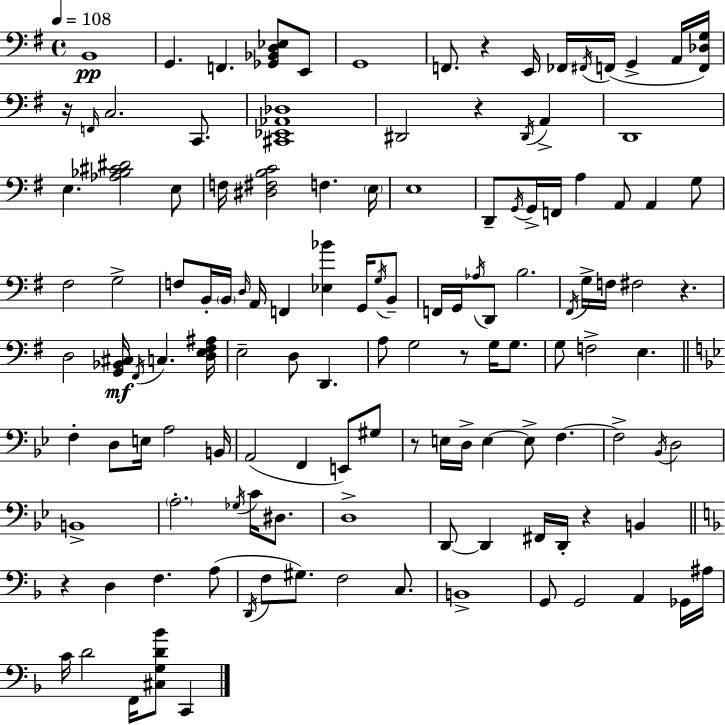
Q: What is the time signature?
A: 4/4